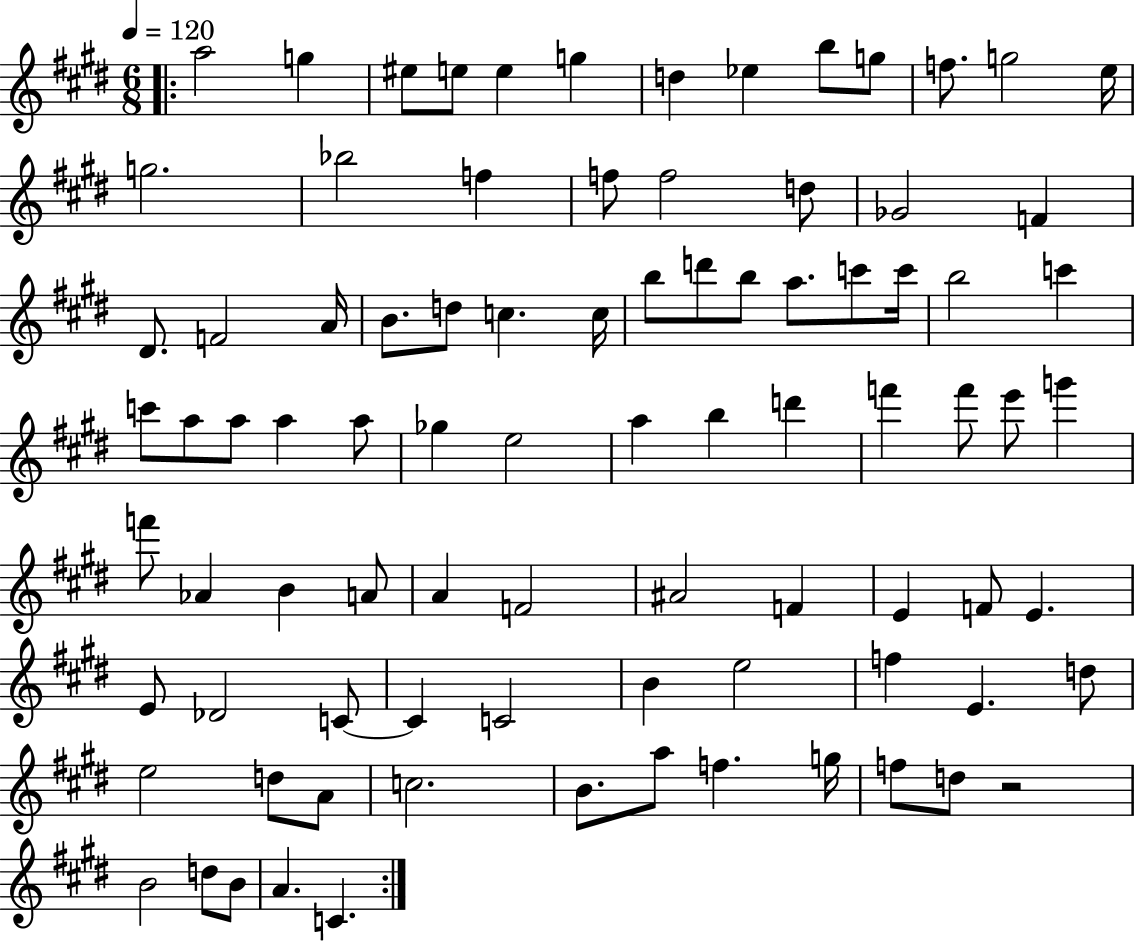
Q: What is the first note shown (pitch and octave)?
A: A5